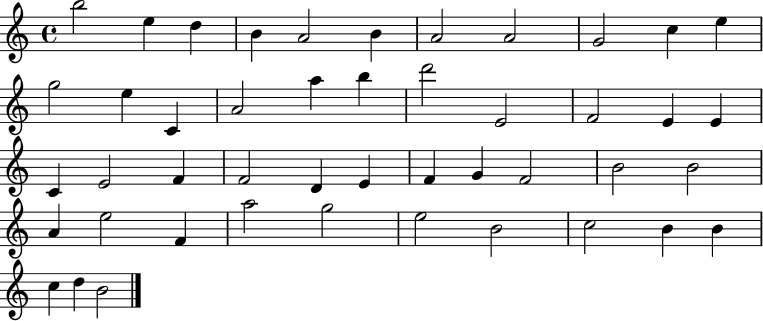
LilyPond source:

{
  \clef treble
  \time 4/4
  \defaultTimeSignature
  \key c \major
  b''2 e''4 d''4 | b'4 a'2 b'4 | a'2 a'2 | g'2 c''4 e''4 | \break g''2 e''4 c'4 | a'2 a''4 b''4 | d'''2 e'2 | f'2 e'4 e'4 | \break c'4 e'2 f'4 | f'2 d'4 e'4 | f'4 g'4 f'2 | b'2 b'2 | \break a'4 e''2 f'4 | a''2 g''2 | e''2 b'2 | c''2 b'4 b'4 | \break c''4 d''4 b'2 | \bar "|."
}